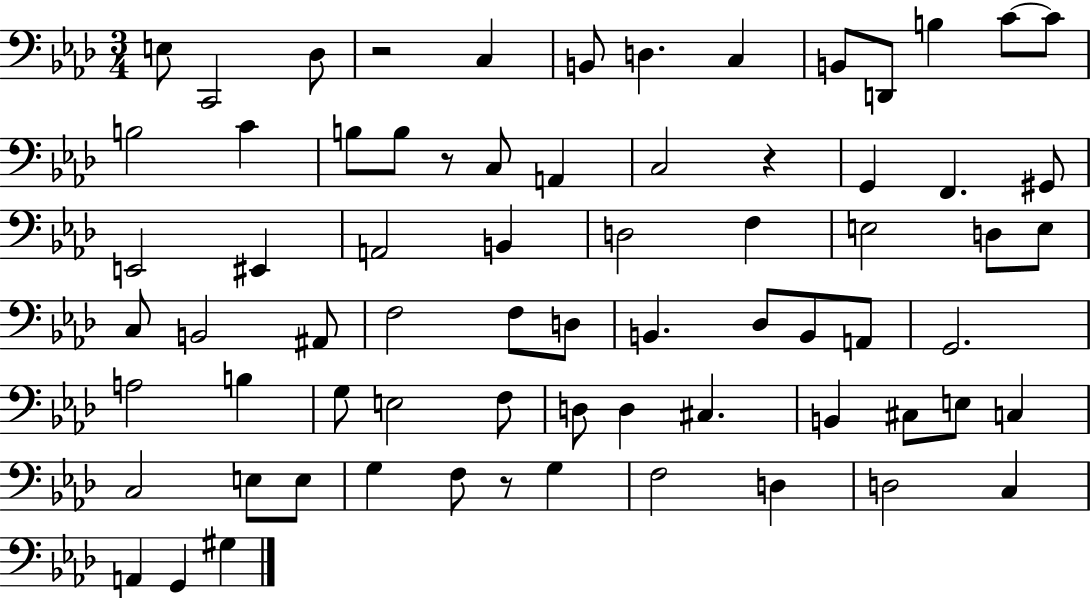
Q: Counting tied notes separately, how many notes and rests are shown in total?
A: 71